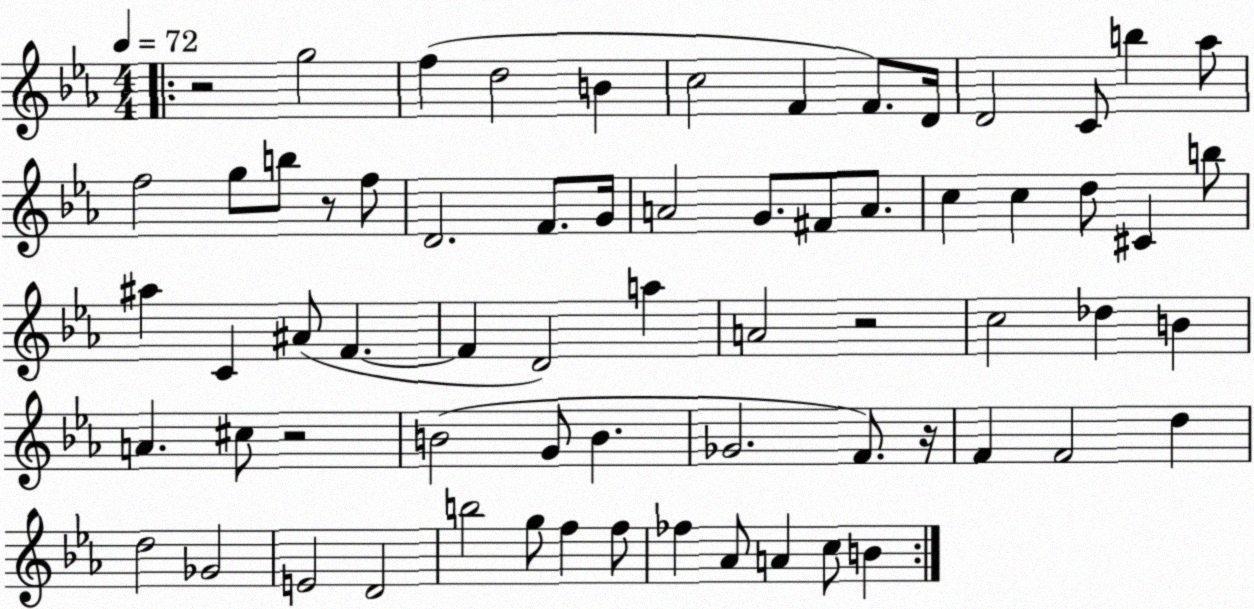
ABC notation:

X:1
T:
M:4/4
L:1/8
Q:1/4=72
K:Eb
|: z4 g4 | (f2 d4 =B2 | c4 F2 F3/2) D/2 | D4 C =b2 a |
f4 g =b z f | D6 F3/2 G/2 | =A4 G3/2 ^F =A3/2 | c2 c2 d ^C2 =b |
^a2 C2 (^A F3- | F2 D4) =a2 | =A4 z4 | c4 _d2 =B2 |
=A3 ^c z4 | (=B4 G =B3 | _G6 F3/2) z/2 | F2 F4 d2 |
d4 _G4 | =E4 D4 | =b4 g f2 f | _f2 A =A2 c =B2 :|